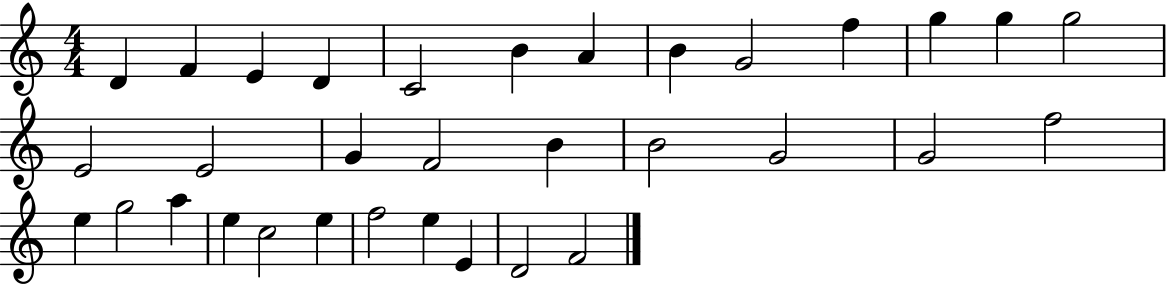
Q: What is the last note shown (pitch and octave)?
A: F4